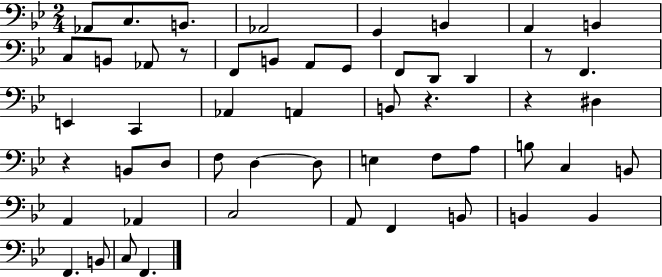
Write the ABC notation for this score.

X:1
T:
M:2/4
L:1/8
K:Bb clef=bass
_A,, C,3/2 =B,,3/2 | _A,,4 | G,,2 =B,,2 | A,,2 =B,,2 |
C, =B,, _A,, z | F,, =B,, A,, G,, | F,, D,, D,,2 | z F,,3 |
=E,,2 C,,2 | _A,,2 =A,,2 | =B,, z3 | z2 ^D,2 |
z2 =B,, D, | F, D,2- D, | =E,2 F, A, | =B, C,2 =B,, |
A,,2 _A,,2 | C,4 | A,, F,,2 =B,, | =B,,2 =B,,2 |
F,,3 =B,, | C, F,,3 |]